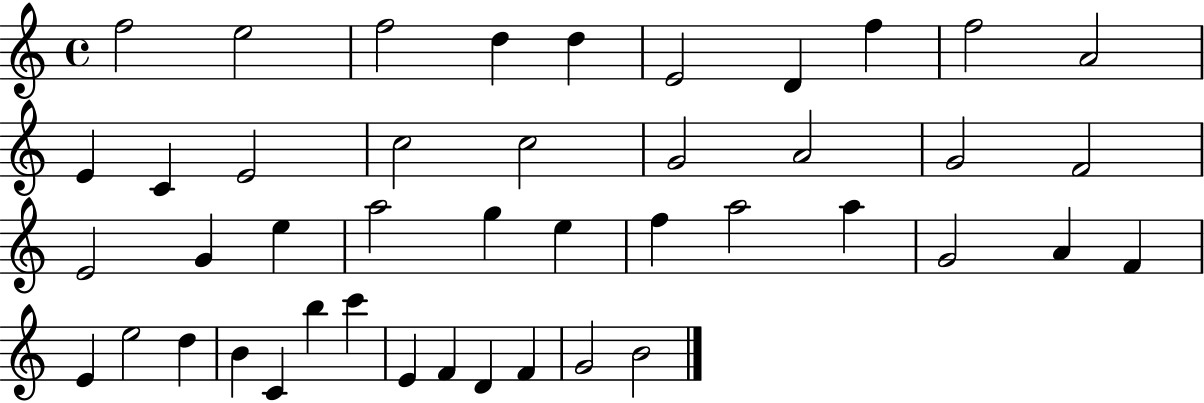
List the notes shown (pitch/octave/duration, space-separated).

F5/h E5/h F5/h D5/q D5/q E4/h D4/q F5/q F5/h A4/h E4/q C4/q E4/h C5/h C5/h G4/h A4/h G4/h F4/h E4/h G4/q E5/q A5/h G5/q E5/q F5/q A5/h A5/q G4/h A4/q F4/q E4/q E5/h D5/q B4/q C4/q B5/q C6/q E4/q F4/q D4/q F4/q G4/h B4/h